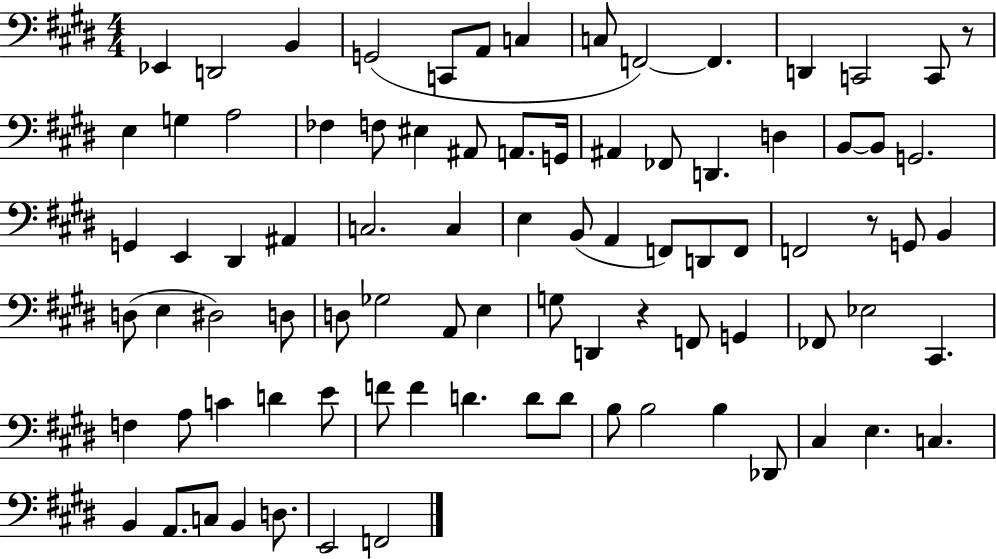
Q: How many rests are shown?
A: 3